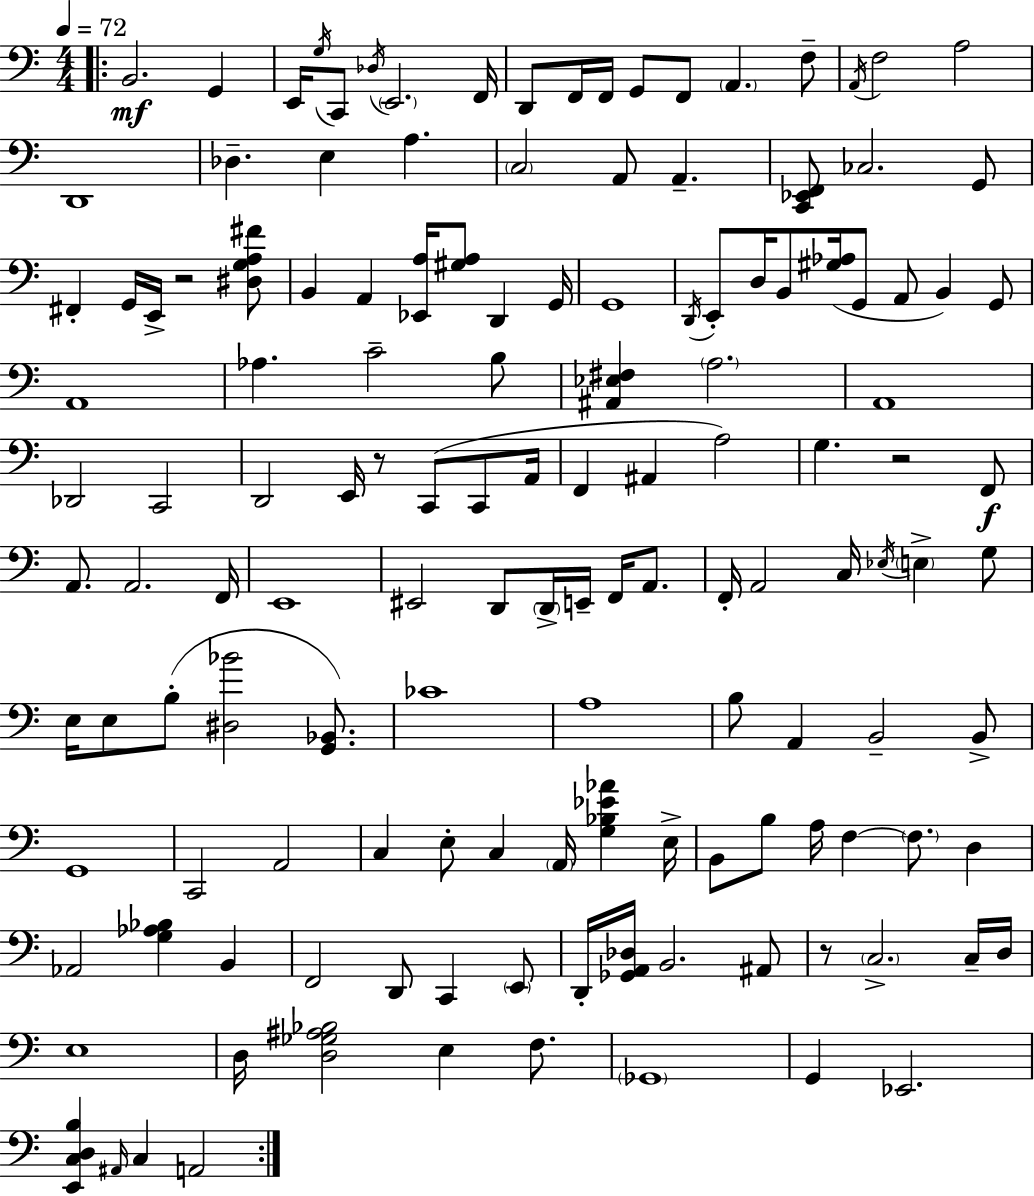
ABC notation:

X:1
T:
M:4/4
L:1/8
Q:1/4=72
K:Am clef=bass
|: !mf!B,,6 G,,2 | E,,/2 {/G,/2} C,, {/_D,/2} E,,6 F,,/2 | D,, F,,/2 F,,/2 G,, F,, A,,3 !tenuto!F, | {/A,,/2} F,4 A,4 |
D,,8 | !tenuto!_D,3 E,2 A,3 | C,4 A,, !tenuto!A,,3 | [C,,_E,,F,,] _C,6 G,, |
.^F,,2 G,,/2 !accent!E,,/2 z4 [^D,G,A,^F] | B,,2 A,,2 [_E,,A,]/2 [^G,A,] D,,2 =G,,/2 | G,,8 | {/D,,/2} .E,, D,/2 B,, ([^G,_A,]/2 =G,, =A,, B,,2) =G,, |
A,,8 | _A,3 !tenuto!C4 B, | [^A,,_E,^F,]2 =A,6 | A,,8 |
_D,,4 C,,4 | D,,4 E,,/2 z (C,, C,, A,,/2 | F,,2 ^A,,2 =A,4) | G,3 z4 !f!F,, |
A,,3/2 A,,6 F,,/2 | E,,8 | ^E,,4 D,, !accent!D,,/2 !tenuto!=E,,/2 F,,/2 A,,3/2 | .F,,/2 A,,4 C,/2 {/_E,/2} !accent!=E,2 G, |
E,/2 E, (.B, [^D,_B]4 [G,,_B,,]3/2) | _C8 | A,8 | B, A,,2 !tenuto!B,,4 !accent!B,, |
G,,8 | C,,4 A,,4 | C,2 .E, C,2 A,,/2 [G,_B,_E_A]2 !accent!=E,/2 | B,, B, A,/2 F,2- F,3/2 D,2 |
_A,,4 [G,_A,_B,]2 =B,,2 | F,,4 D,, C,,2 E,, | .D,,/2 [_G,,A,,_D,]/2 B,,6 ^A,, | z !accent!C,6 !tenuto!C,/2 D,/2 |
E,8 | D,/2 [D,_G,^A,_B,]4 E,2 F,3/2 | _G,,8 | G,,2 _E,,6 |
[E,,C,D,B,]2 {^A,,/2} C,2 =A,,4 :|